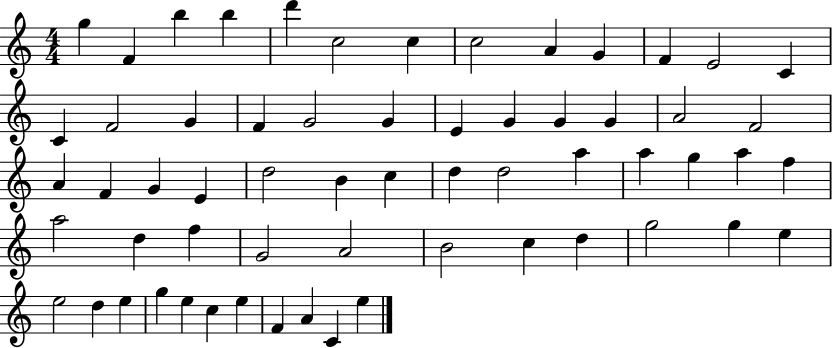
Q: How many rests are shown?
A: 0